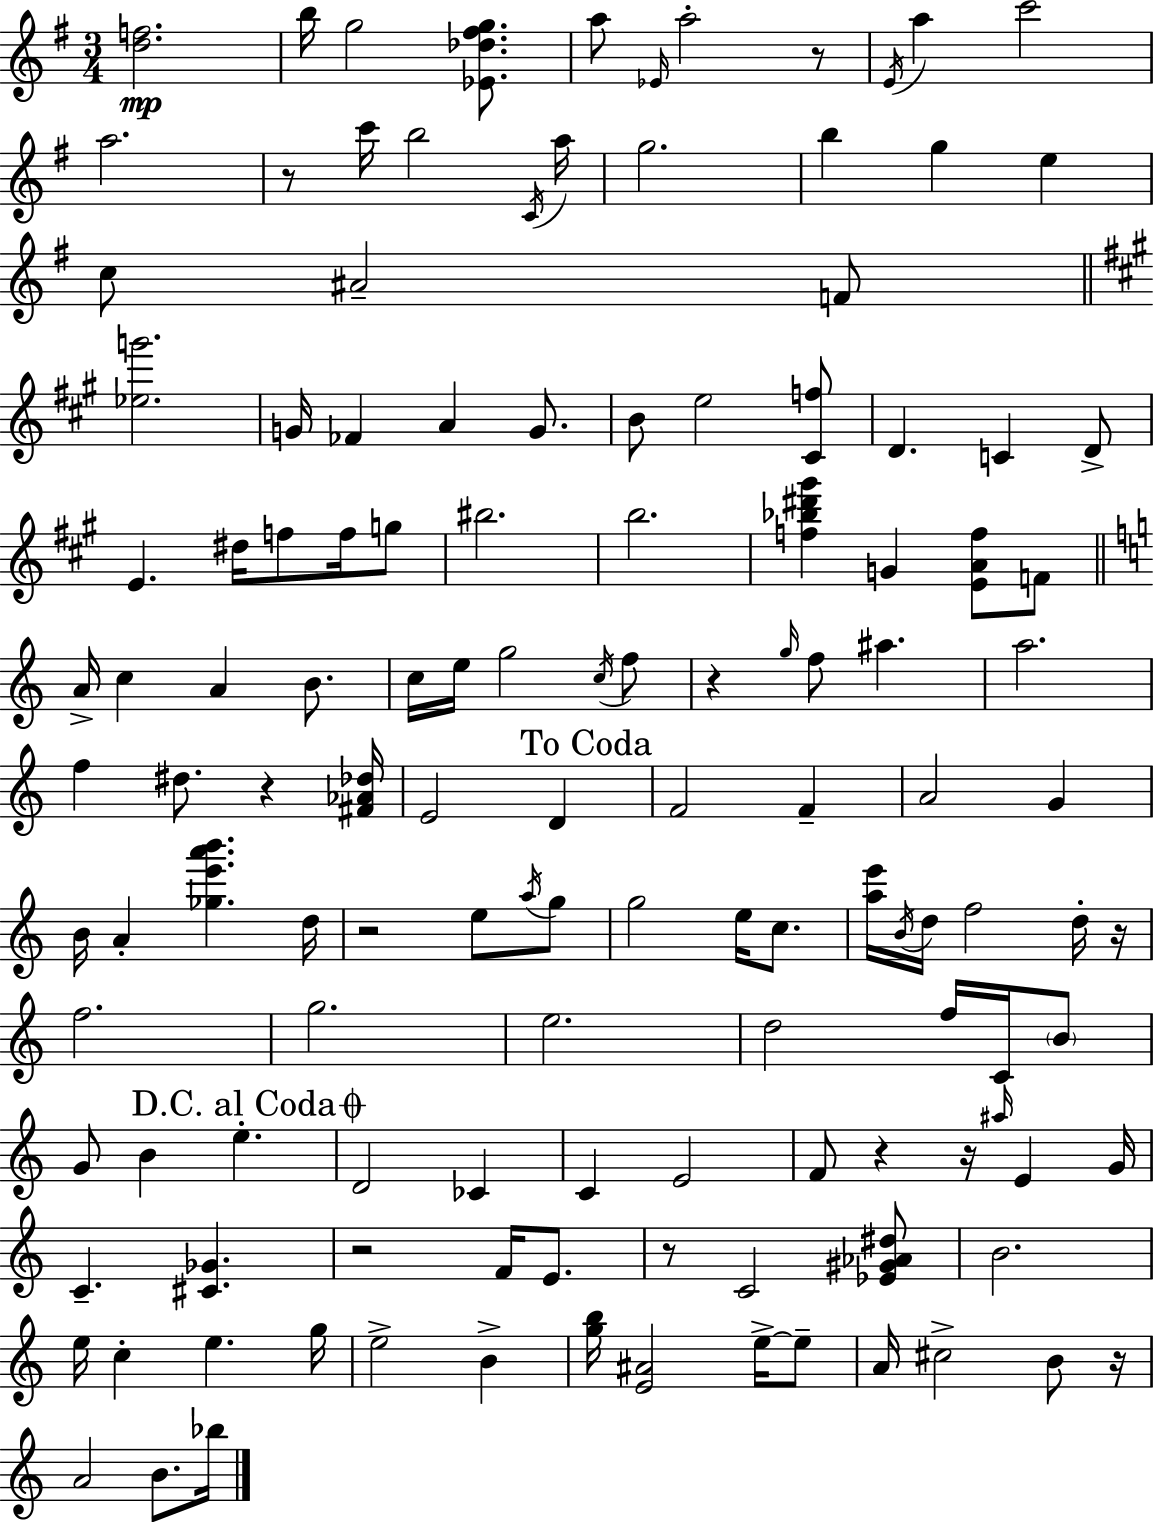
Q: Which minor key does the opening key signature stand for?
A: E minor